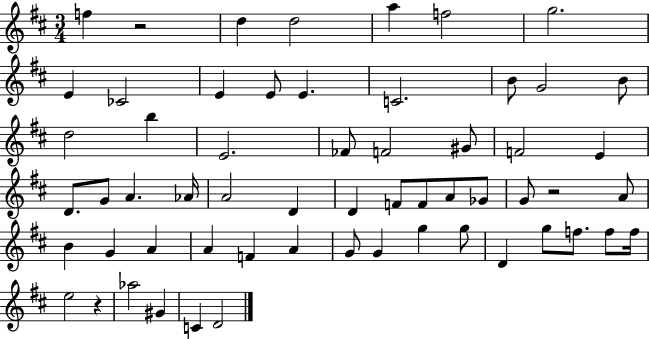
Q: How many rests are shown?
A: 3